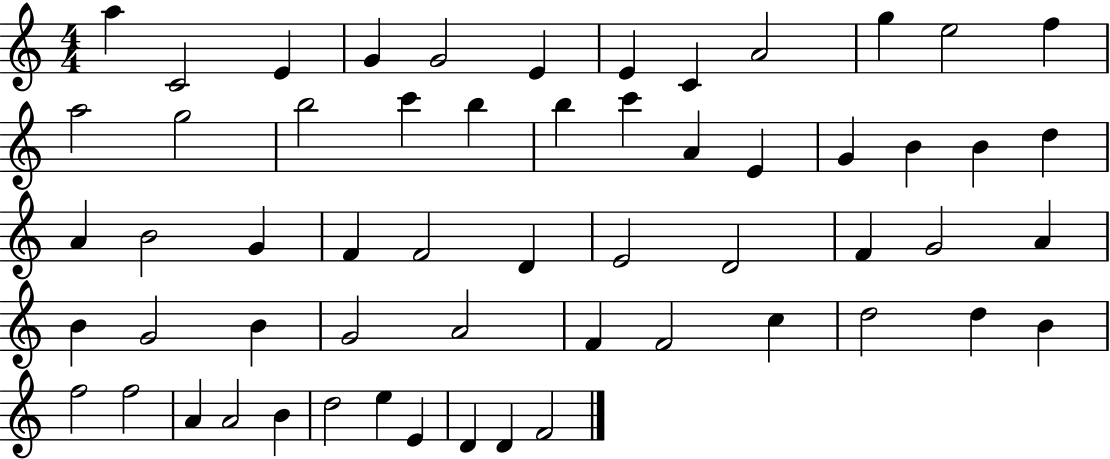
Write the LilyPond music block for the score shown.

{
  \clef treble
  \numericTimeSignature
  \time 4/4
  \key c \major
  a''4 c'2 e'4 | g'4 g'2 e'4 | e'4 c'4 a'2 | g''4 e''2 f''4 | \break a''2 g''2 | b''2 c'''4 b''4 | b''4 c'''4 a'4 e'4 | g'4 b'4 b'4 d''4 | \break a'4 b'2 g'4 | f'4 f'2 d'4 | e'2 d'2 | f'4 g'2 a'4 | \break b'4 g'2 b'4 | g'2 a'2 | f'4 f'2 c''4 | d''2 d''4 b'4 | \break f''2 f''2 | a'4 a'2 b'4 | d''2 e''4 e'4 | d'4 d'4 f'2 | \break \bar "|."
}